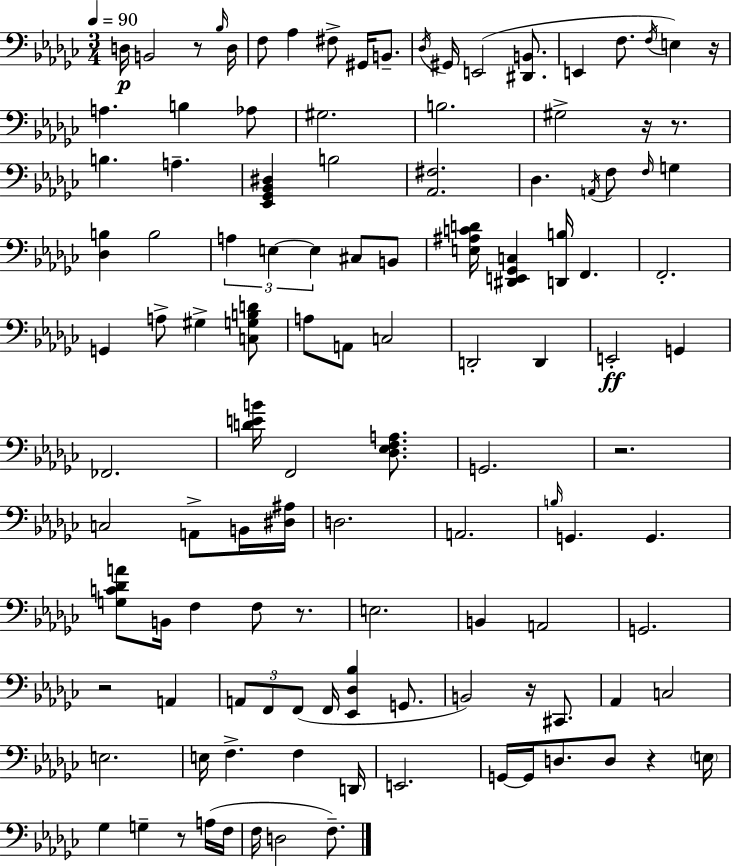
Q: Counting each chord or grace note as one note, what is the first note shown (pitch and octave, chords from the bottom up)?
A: D3